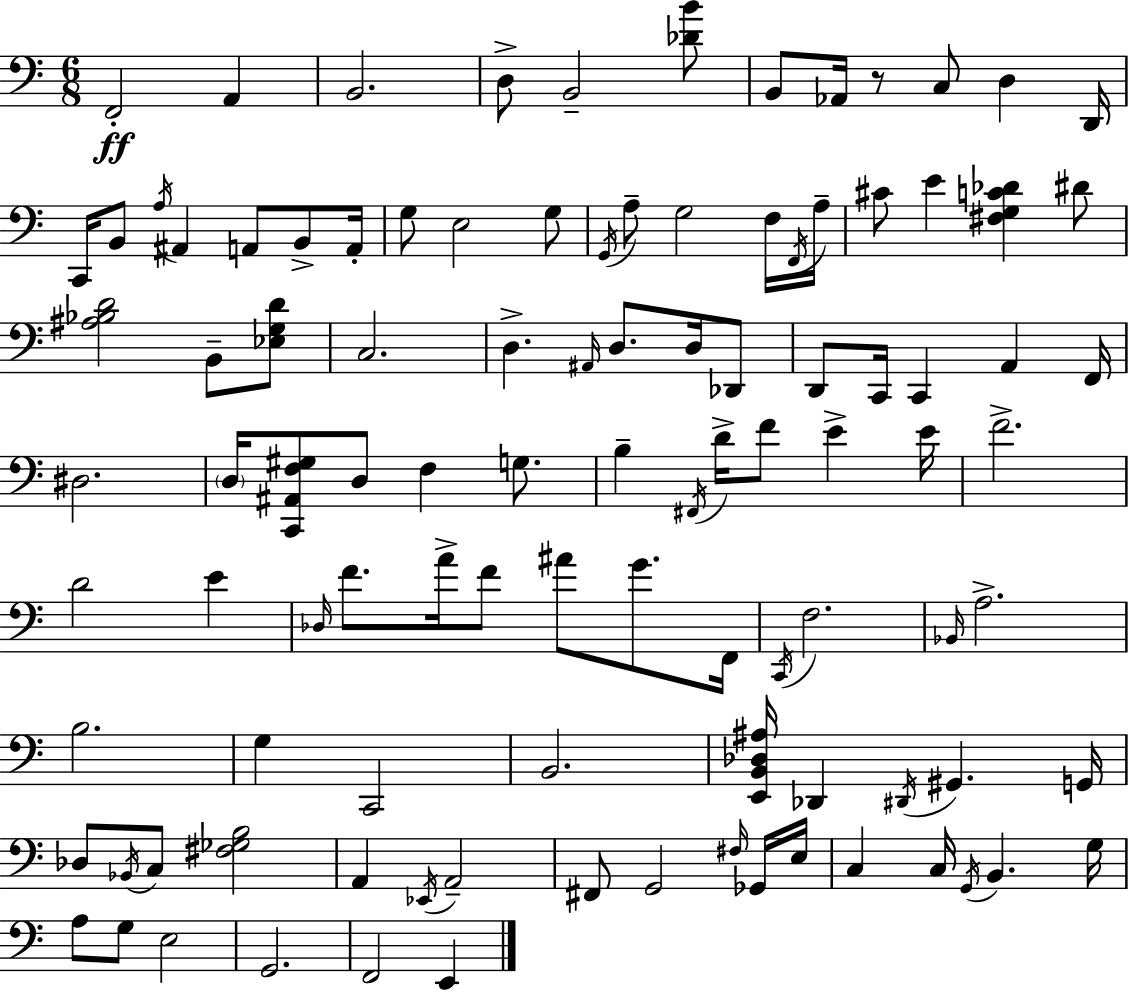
X:1
T:
M:6/8
L:1/8
K:Am clef=bass
!ff!.F,,4 A,,2 | B,,6 | !accent!D, !tenuto!B,,4 [_DB] | B,, _A,,/2 z C, D,2 D,,/2 |
C,,/2 B,, {/A,/2} ^A,,2 =A,, !accent!B,, .=A,,/2 | G, E,4 G, | {/G,,/2} !tenuto!A, G,4 F,/2 {/F,,/2} !tenuto!A,/2 | ^C E2 [^F,G,=C_D]2 ^D |
[^A,_B,D]4 !tenuto!=B,, [_E,G,D] | C,6 | !accent!D,3 {^A,,/2} D,3/2 D,/2 _D,, | D,, C,,/2 C,,2 A,,2 F,,/2 |
^D,6 | D,/2 [C,,^A,,F,^G,] D, F,2 =G,3/2 | !tenuto!B,2 {/^F,,/2} !accent!D/2 =F !accent!E2 E/2 | !accent!F6 |
D4 E2 | {_D,/2} F3/2 !accent!A/2 F ^A G3/2 F,,/2 | {/C,,/2} F,6 | {_B,,/2} !accent!A,6 |
B,6 | G,2 C,,4 | B,,6 | [E,,B,,_D,^A,]/2 _D,,2 {/^D,,/2} ^G,,3 =G,,/2 |
_D, {/_B,,/2} C, [^F,_G,=B,]4 | A,,2 {/_E,,/2} !tenuto!A,,4 | ^F,, G,,4 {^F,/2} _G,,/2 E,/2 | C,2 C,/2 {/G,,/2} B,,3 G,/2 |
A, G, E,4 | G,,6 | F,,4 E,,2 |]